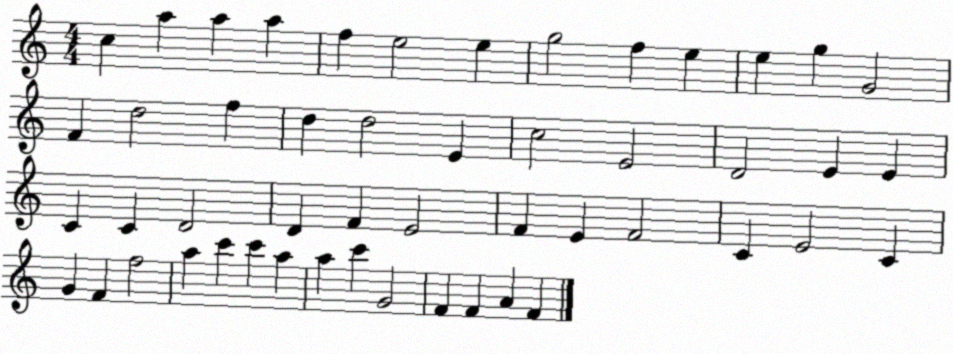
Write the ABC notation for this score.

X:1
T:
M:4/4
L:1/8
K:C
c2 a2 a2 a2 | f2 e4 e2 | g4 f2 e2 | e2 g2 G4 |
F2 d4 f2 | d2 d4 E2 | c4 E4 | D4 E2 E2 |
C2 C2 D4 | D2 F2 E4 | F2 E2 F4 | C2 E4 C2 |
G2 F2 f4 | a2 c'2 c'2 a2 | a2 c'2 G4 | F2 F2 A2 F2 |]